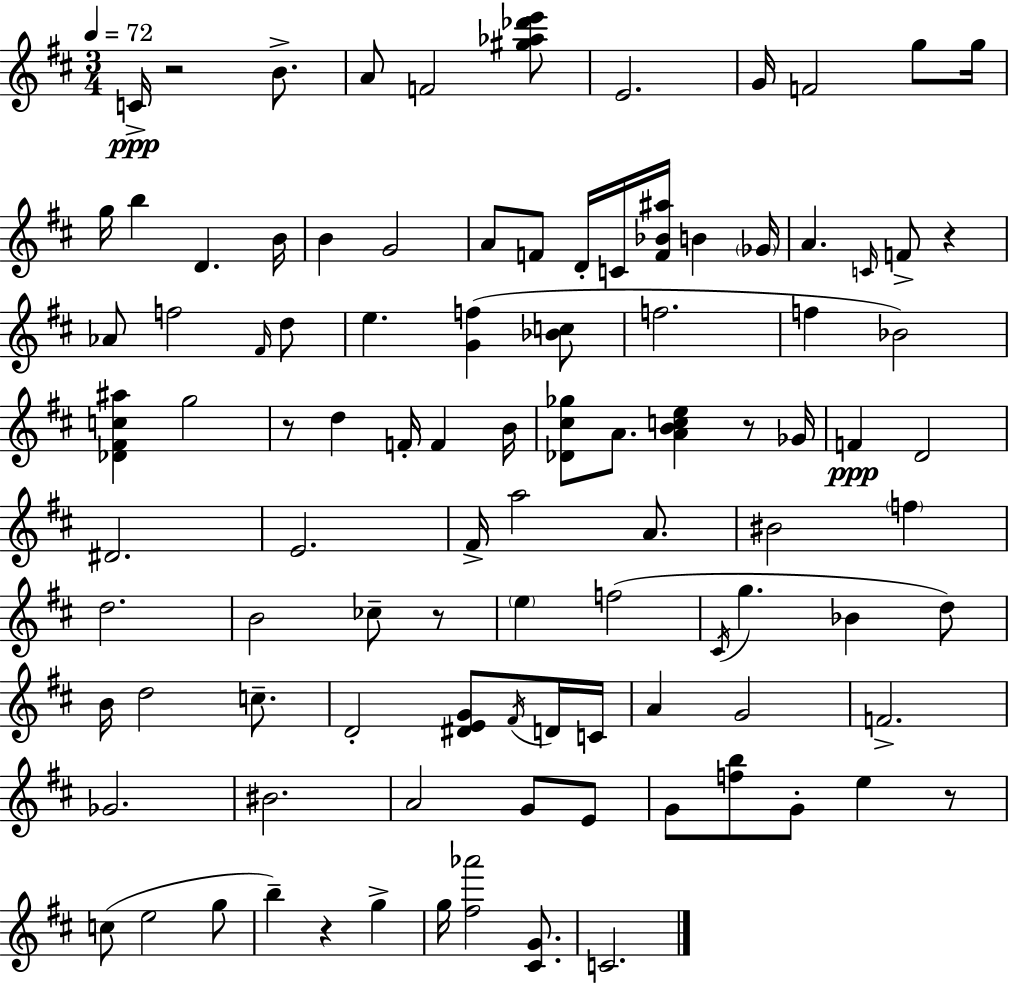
C4/s R/h B4/e. A4/e F4/h [G#5,Ab5,Db6,E6]/e E4/h. G4/s F4/h G5/e G5/s G5/s B5/q D4/q. B4/s B4/q G4/h A4/e F4/e D4/s C4/s [F4,Bb4,A#5]/s B4/q Gb4/s A4/q. {C4/s} F4/e R/q Ab4/e F5/h {F#4/s} D5/e E5/q. [G4,F5]/q [Bb4,C5]/e F5/h. F5/q Bb4/h [Db4,F#4,C5,A#5]/q G5/h R/e D5/q F4/s F4/q B4/s [Db4,C#5,Gb5]/e A4/e. [A4,B4,C5,E5]/q R/e Gb4/s F4/q D4/h D#4/h. E4/h. F#4/s A5/h A4/e. B#4/h F5/q D5/h. B4/h Cb5/e R/e E5/q F5/h {C#4/s} G5/q. Bb4/q D5/e B4/s D5/h C5/e. D4/h [D#4,E4,G4]/e {F#4/s} D4/s C4/s A4/q G4/h F4/h. Gb4/h. B#4/h. A4/h G4/e E4/e G4/e [F5,B5]/e G4/e E5/q R/e C5/e E5/h G5/e B5/q R/q G5/q G5/s [F#5,Ab6]/h [C#4,G4]/e. C4/h.